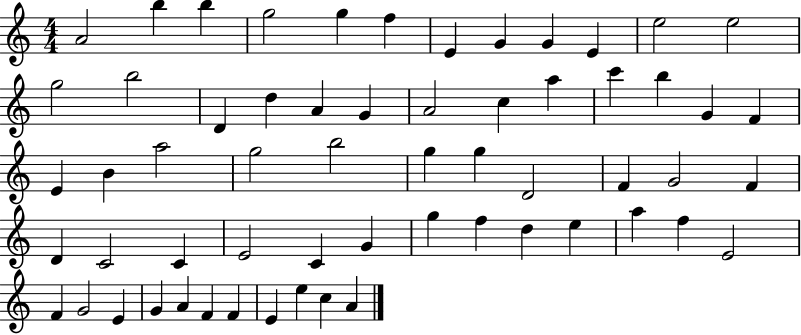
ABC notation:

X:1
T:
M:4/4
L:1/8
K:C
A4 b2 b2 | g4 g2 f2 | E2 G2 G2 E2 | e4 e4 |
g4 b4 | D2 d2 A2 G2 | A4 c2 a2 | c'2 b2 G2 F2 |
E2 B2 a4 | g4 b4 | g2 g2 D4 | F2 G4 F2 |
D2 C4 C2 | E4 C2 G2 | g2 f2 d2 e2 | a2 f2 E4 |
F2 G4 E2 | G2 A2 F2 F2 | E2 e2 c2 A2 |]